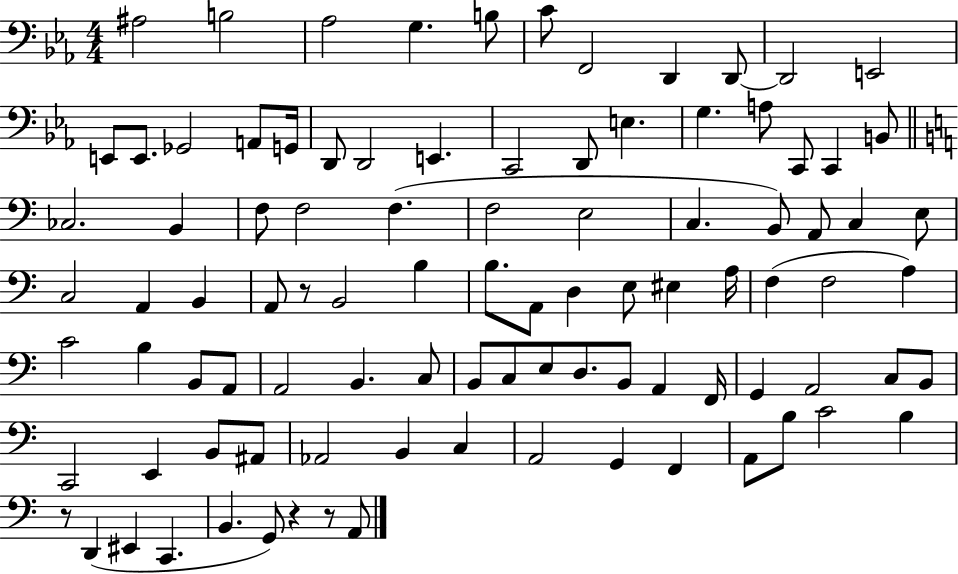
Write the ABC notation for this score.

X:1
T:
M:4/4
L:1/8
K:Eb clef=bass
^A,4 =B,4 | A,4 G,3 =B, | C F,,4 D,,2 D,,- | D,,4 =E,,4 |
=E,, =E,,3/2 _G,,4 =A,, =G,,/2 | D,, D,,4 =E,,3 | C,,4 D,, =E,3 | G,3 =A, C,, C,,2 =B,, ||
K:Am clef=bass
_C,6 B,,2 | F, F,4 (F,3 | F,4 E,4 | C,3 B,,) A,, C,2 E, |
C,4 A,,2 B,,2 | A,, z B,,4 B,2 | B,3/2 A,, D,2 E, ^E,2 A,/2 | (F,2 F,4 A,2) |
C4 B,2 B,, A,, | A,,4 B,,3 C, | B,, C, E, D,3/2 B,, A,,2 F,,/2 | G,,2 A,,4 C, B,, |
C,,4 E,,2 B,, ^A,, | _A,,4 B,,2 C,2 | A,,4 G,,2 F,,2 | A,, B, C4 B,2 |
z (D,,2 ^E,,2 C,,3 | B,,3 G,,) z2 z A,, |]